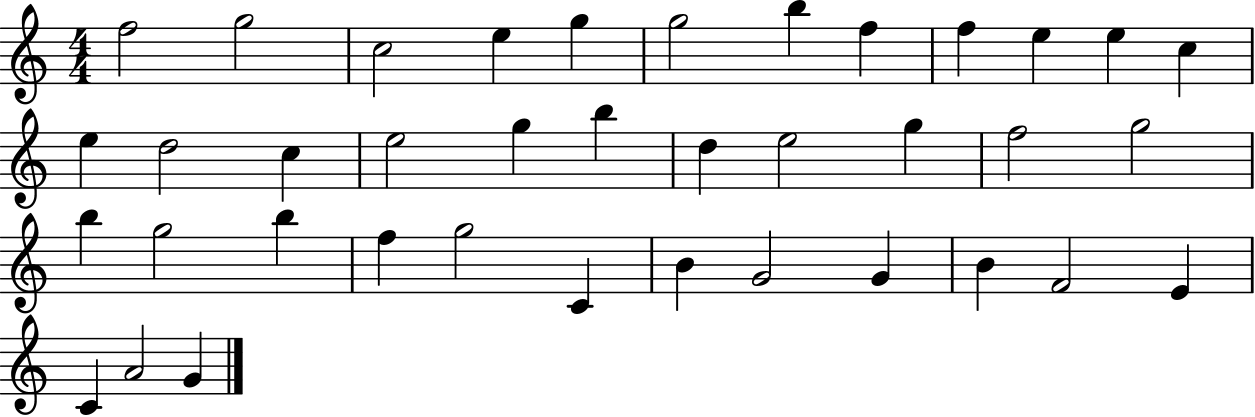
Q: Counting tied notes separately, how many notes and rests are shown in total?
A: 38